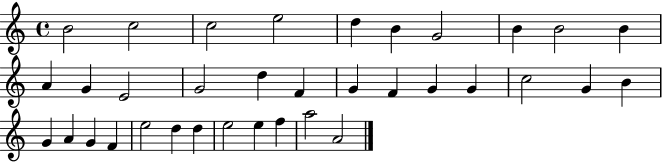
{
  \clef treble
  \time 4/4
  \defaultTimeSignature
  \key c \major
  b'2 c''2 | c''2 e''2 | d''4 b'4 g'2 | b'4 b'2 b'4 | \break a'4 g'4 e'2 | g'2 d''4 f'4 | g'4 f'4 g'4 g'4 | c''2 g'4 b'4 | \break g'4 a'4 g'4 f'4 | e''2 d''4 d''4 | e''2 e''4 f''4 | a''2 a'2 | \break \bar "|."
}